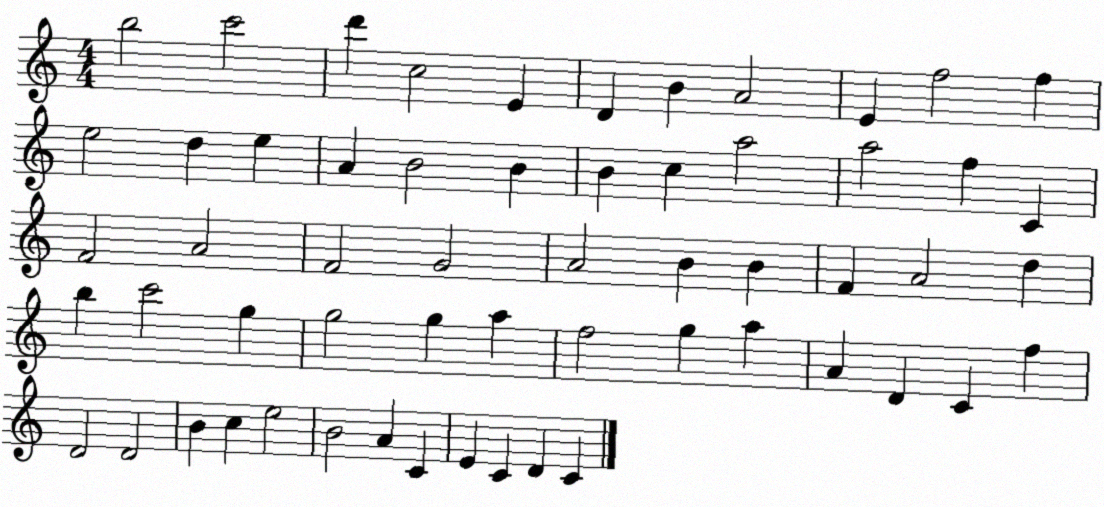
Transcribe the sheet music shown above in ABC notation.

X:1
T:
M:4/4
L:1/8
K:C
b4 c'4 | d'2 c4 E2 | D2 B2 A4 | E2 f4 f2 |
e4 d2 e2 | A2 B4 B2 | B2 c2 a4 | a4 f2 C2 |
F4 A4 | F4 G4 | A4 B2 B2 | F2 A4 d2 |
b2 c'4 g2 | g4 g2 a2 | f4 g2 a2 | A2 D2 C2 f2 |
D4 D4 | B2 c2 e4 | B4 A2 C2 | E2 C2 D2 C2 |]